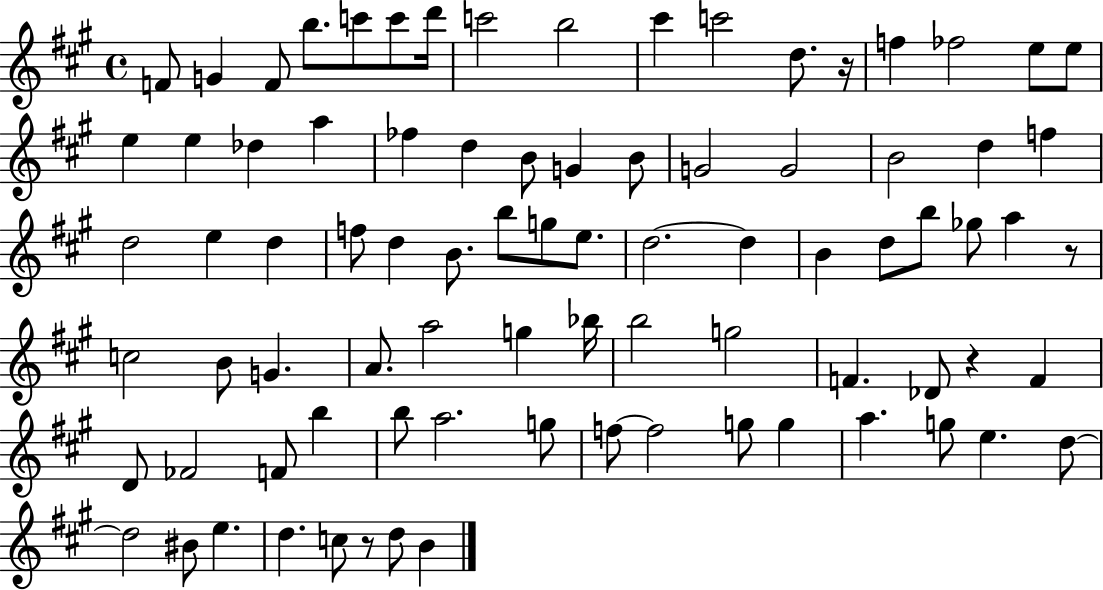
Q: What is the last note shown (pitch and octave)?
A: B4